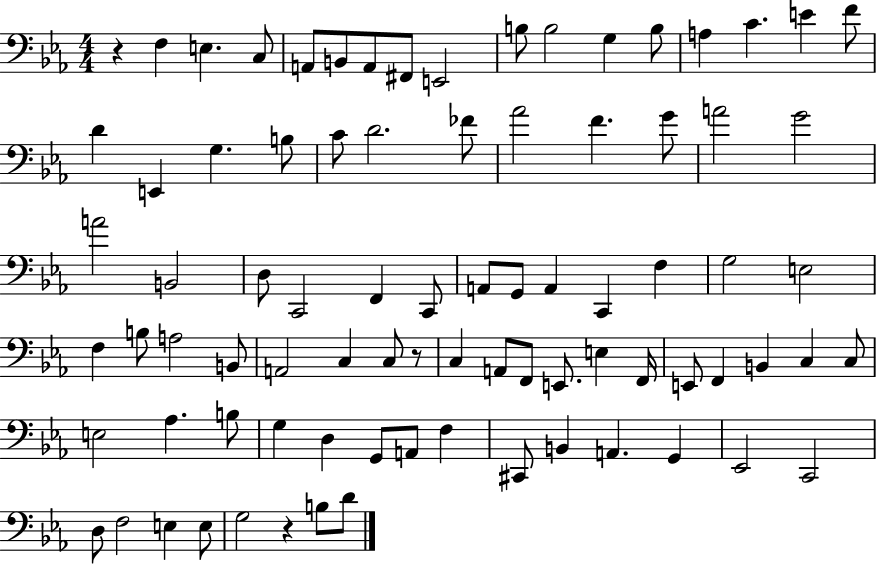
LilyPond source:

{
  \clef bass
  \numericTimeSignature
  \time 4/4
  \key ees \major
  r4 f4 e4. c8 | a,8 b,8 a,8 fis,8 e,2 | b8 b2 g4 b8 | a4 c'4. e'4 f'8 | \break d'4 e,4 g4. b8 | c'8 d'2. fes'8 | aes'2 f'4. g'8 | a'2 g'2 | \break a'2 b,2 | d8 c,2 f,4 c,8 | a,8 g,8 a,4 c,4 f4 | g2 e2 | \break f4 b8 a2 b,8 | a,2 c4 c8 r8 | c4 a,8 f,8 e,8. e4 f,16 | e,8 f,4 b,4 c4 c8 | \break e2 aes4. b8 | g4 d4 g,8 a,8 f4 | cis,8 b,4 a,4. g,4 | ees,2 c,2 | \break d8 f2 e4 e8 | g2 r4 b8 d'8 | \bar "|."
}